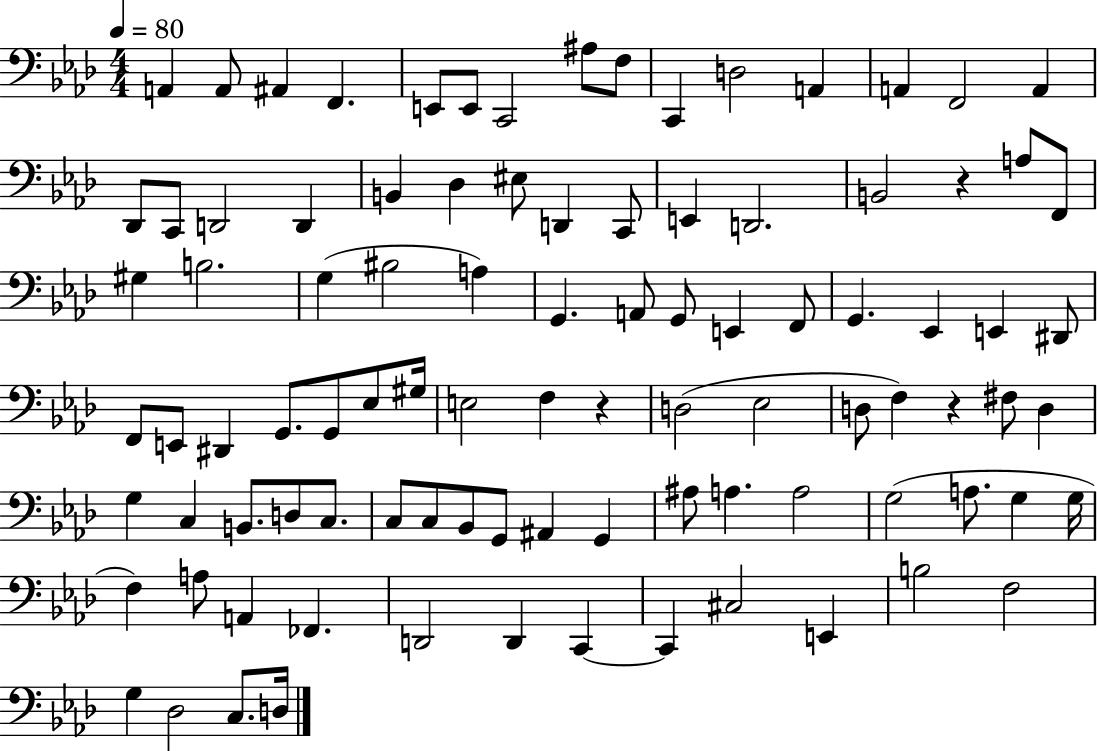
{
  \clef bass
  \numericTimeSignature
  \time 4/4
  \key aes \major
  \tempo 4 = 80
  a,4 a,8 ais,4 f,4. | e,8 e,8 c,2 ais8 f8 | c,4 d2 a,4 | a,4 f,2 a,4 | \break des,8 c,8 d,2 d,4 | b,4 des4 eis8 d,4 c,8 | e,4 d,2. | b,2 r4 a8 f,8 | \break gis4 b2. | g4( bis2 a4) | g,4. a,8 g,8 e,4 f,8 | g,4. ees,4 e,4 dis,8 | \break f,8 e,8 dis,4 g,8. g,8 ees8 gis16 | e2 f4 r4 | d2( ees2 | d8 f4) r4 fis8 d4 | \break g4 c4 b,8. d8 c8. | c8 c8 bes,8 g,8 ais,4 g,4 | ais8 a4. a2 | g2( a8. g4 g16 | \break f4) a8 a,4 fes,4. | d,2 d,4 c,4~ | c,4 cis2 e,4 | b2 f2 | \break g4 des2 c8. d16 | \bar "|."
}